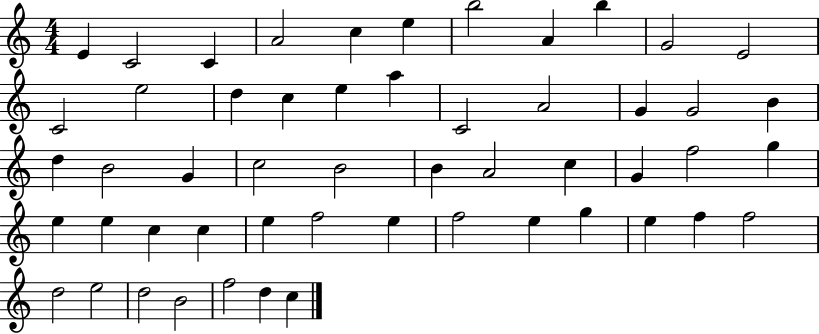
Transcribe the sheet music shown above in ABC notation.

X:1
T:
M:4/4
L:1/8
K:C
E2 C4 C2 | A4 c2 e2 | b4 A2 b2 | G4 E4 |
C4 e4 | d2 c2 e2 a2 | C4 A4 | G2 G4 B2 |
d2 B4 G2 | c4 B4 | B2 A4 c2 | G2 f4 g2 |
e2 e2 c2 c2 | e2 f4 e2 | f4 e2 g2 | e2 f2 f4 |
d4 e4 | d4 B4 | f4 d2 c2 |]